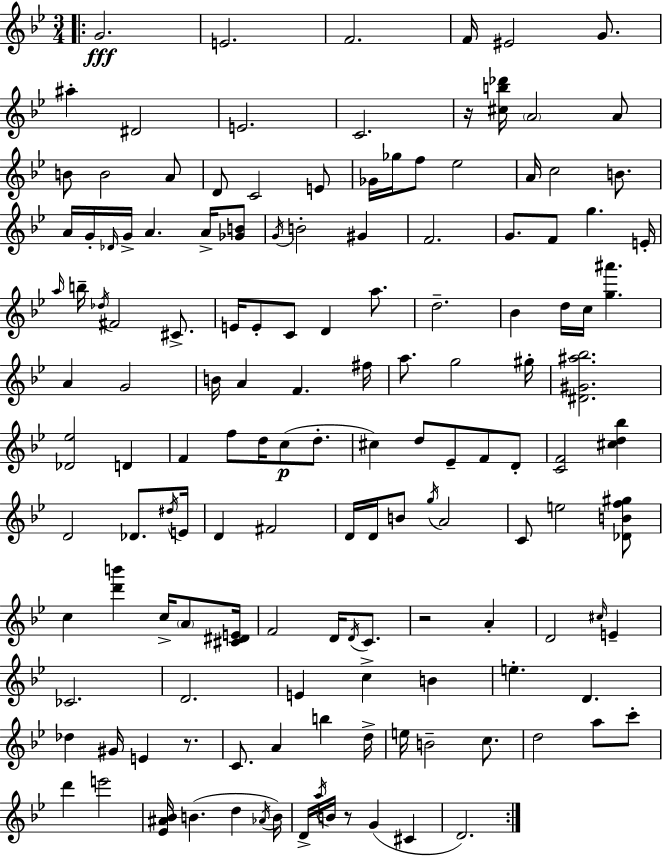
G4/h. E4/h. F4/h. F4/s E#4/h G4/e. A#5/q D#4/h E4/h. C4/h. R/s [C#5,B5,Db6]/s A4/h A4/e B4/e B4/h A4/e D4/e C4/h E4/e Gb4/s Gb5/s F5/e Eb5/h A4/s C5/h B4/e. A4/s G4/s {Db4/s} G4/s A4/q. A4/s [Gb4,B4]/e {G4/s} B4/h G#4/q F4/h. G4/e. F4/e G5/q. E4/s {A5/s} B5/s {Db5/s} F#4/h C#4/e. E4/s E4/e C4/e D4/q A5/e. D5/h. Bb4/q D5/s C5/s [G5,A#6]/q. A4/q G4/h B4/s A4/q F4/q. F#5/s A5/e. G5/h G#5/s [D#4,G#4,A#5,Bb5]/h. [Db4,Eb5]/h D4/q F4/q F5/e D5/s C5/e D5/e. C#5/q D5/e Eb4/e F4/e D4/e [C4,F4]/h [C#5,D5,Bb5]/q D4/h Db4/e. {D#5/s} E4/s D4/q F#4/h D4/s D4/s B4/e {G5/s} A4/h C4/e E5/h [Db4,B4,F5,G#5]/e C5/q [D6,B6]/q C5/s A4/e [C#4,D#4,E4]/s F4/h D4/s {D4/s} C4/e. R/h A4/q D4/h {C#5/s} E4/q Cb4/h. D4/h. E4/q C5/q B4/q E5/q. D4/q. Db5/q G#4/s E4/q R/e. C4/e. A4/q B5/q D5/s E5/s B4/h C5/e. D5/h A5/e C6/e D6/q E6/h [Eb4,A#4,Bb4]/s B4/q. D5/q {Ab4/s} B4/s D4/s {A5/s} B4/s R/e G4/q C#4/q D4/h.